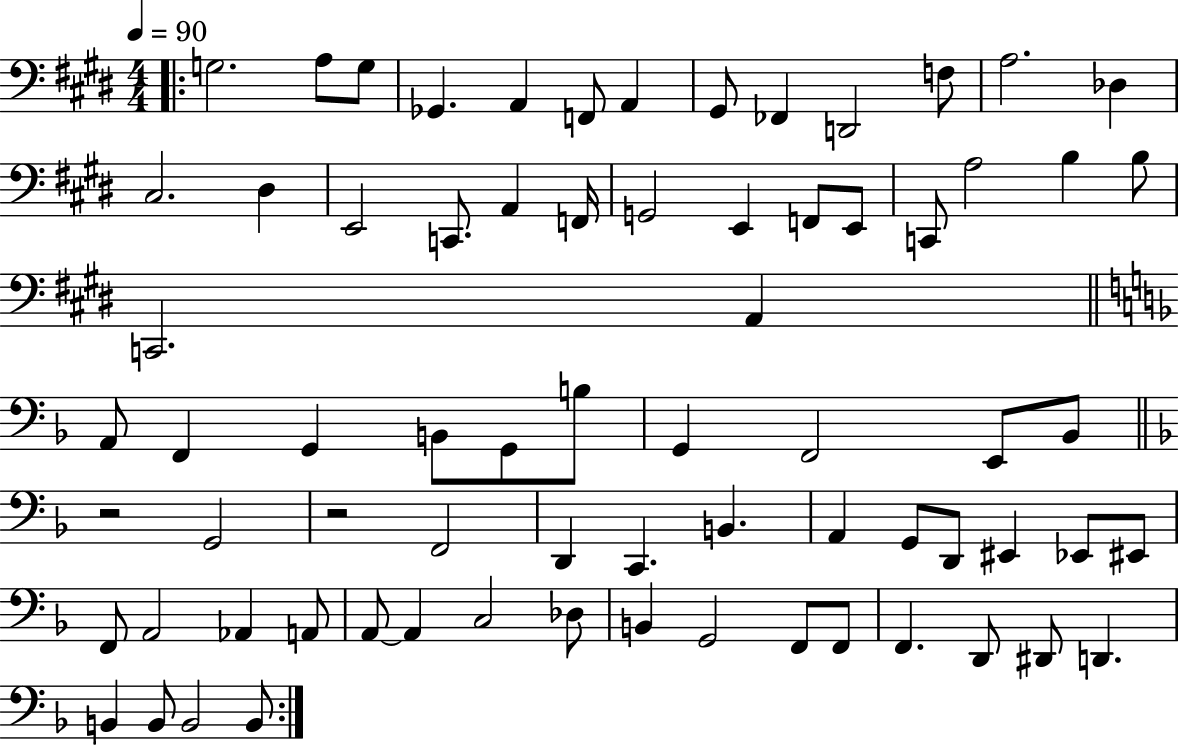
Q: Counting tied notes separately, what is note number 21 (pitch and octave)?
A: E2